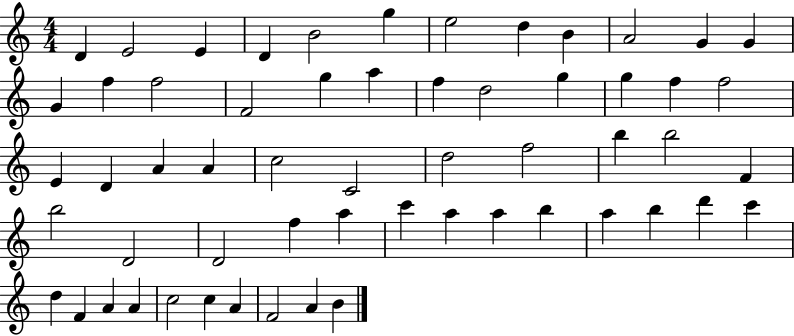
{
  \clef treble
  \numericTimeSignature
  \time 4/4
  \key c \major
  d'4 e'2 e'4 | d'4 b'2 g''4 | e''2 d''4 b'4 | a'2 g'4 g'4 | \break g'4 f''4 f''2 | f'2 g''4 a''4 | f''4 d''2 g''4 | g''4 f''4 f''2 | \break e'4 d'4 a'4 a'4 | c''2 c'2 | d''2 f''2 | b''4 b''2 f'4 | \break b''2 d'2 | d'2 f''4 a''4 | c'''4 a''4 a''4 b''4 | a''4 b''4 d'''4 c'''4 | \break d''4 f'4 a'4 a'4 | c''2 c''4 a'4 | f'2 a'4 b'4 | \bar "|."
}